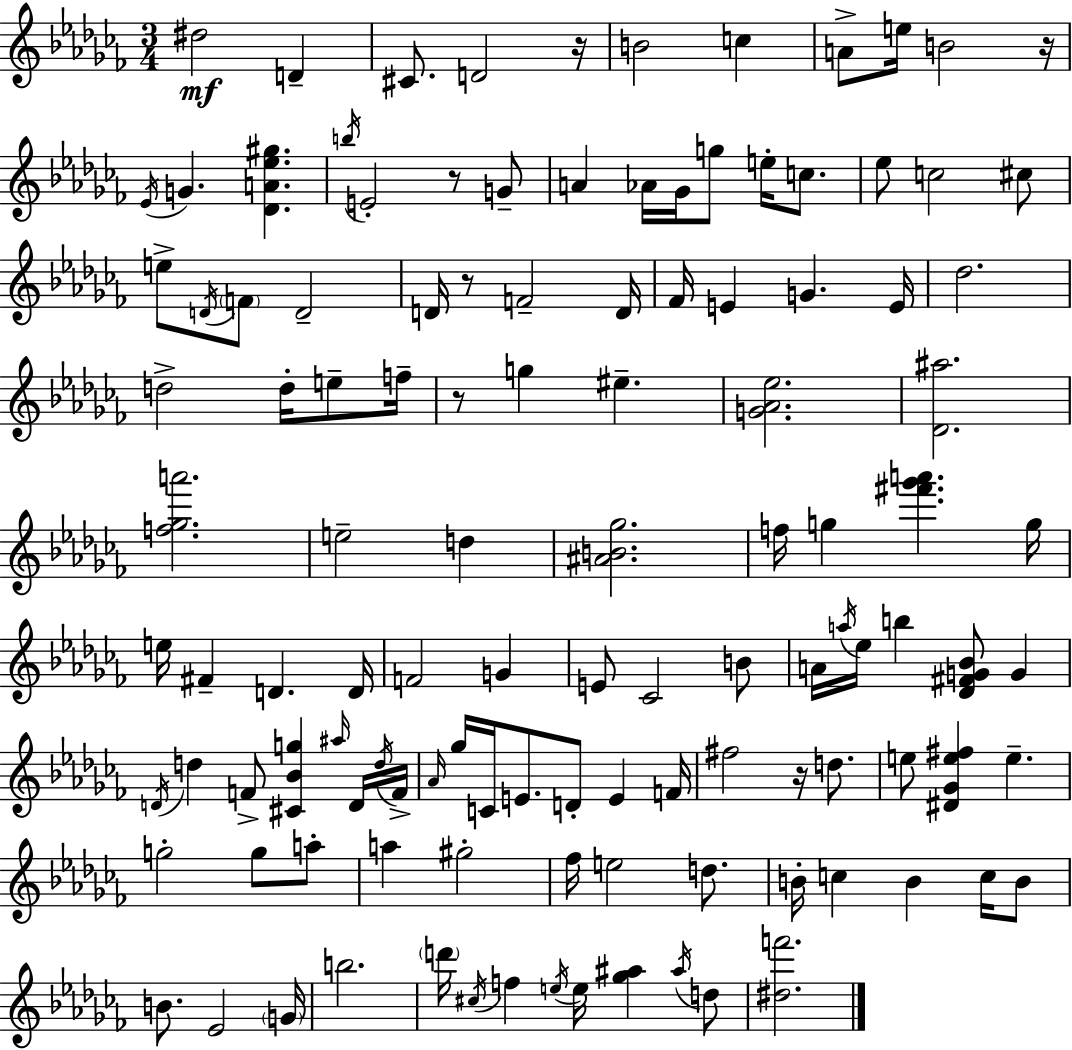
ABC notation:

X:1
T:
M:3/4
L:1/8
K:Abm
!mf!^d4 !tenuto!=D2 | ^C3/2 =D4 z/2 | =B4 =c2 | !accent!=A =e/2 =B4 z/2 |
{/E/2} =G3 [D=Ae^g]3 | {/=b/2} .=E4 z !tenuto!=G | =A2 _A/2 G/2 =g .=e/2 =c3/2 | e =c4 ^c |
!accent!=e {/=D/2} =F !tenuto!=D4 | =D/2 z !tenuto!=F4 =D/2 | F/2 =E2 =G3 =E/2 | d6 |
!accent!=d4 .=d/2 !tenuto!=e !tenuto!=f/2 | z =g2 !tenuto!^e3 | [=GAe]6 | [D^a]6 |
[=fg=a']6 | !tenuto!=e4 =d2 | [^A=Bg]6 | =f/2 =g2 [^f'_g'=a']3 =g/2 |
=e/2 !tenuto!^F2 =D3 =D/2 | =F4 =G2 | =E C4 =B | =A/2 {/=a/2} e/2 =b2 [D^F=G_B] =G2 |
{/=D/2} =d2 !accent!=F [^CB=g]2 {^a/2} =D/2 {/=d/2} !accent!=F/2 | {A/2} g/2 =C/2 =E3/2 .=D =E2 =F/2 | ^f4 z/2 =d3/2 | =e [^DG=e^f]2 !tenuto!=e3 |
.=g4 =g .=a | =a2 .^g4 | f/2 =e4 =d3/2 | .=B/2 =c2 =B2 =c/2 =B |
=B3/2 E4 =G/2 | =b6 | =d'/2 {/^c/2} =f2 {/=e/2} =e/2 [g^a]2 {/^a/2} =d | [^d=f']6 |]